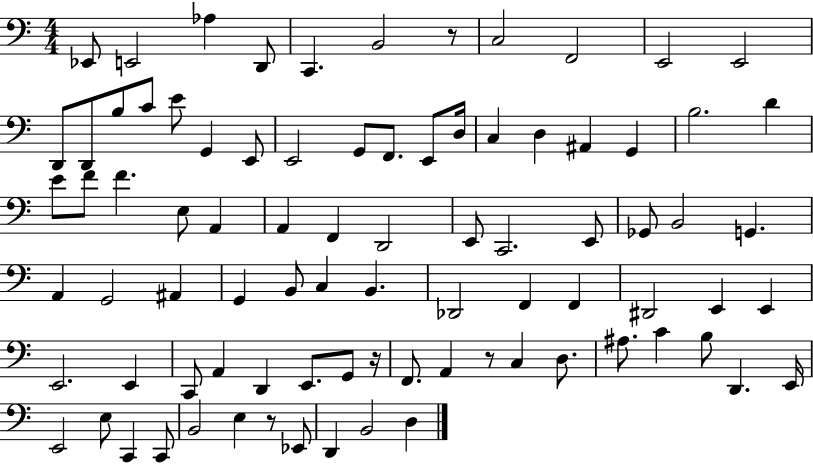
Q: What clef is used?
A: bass